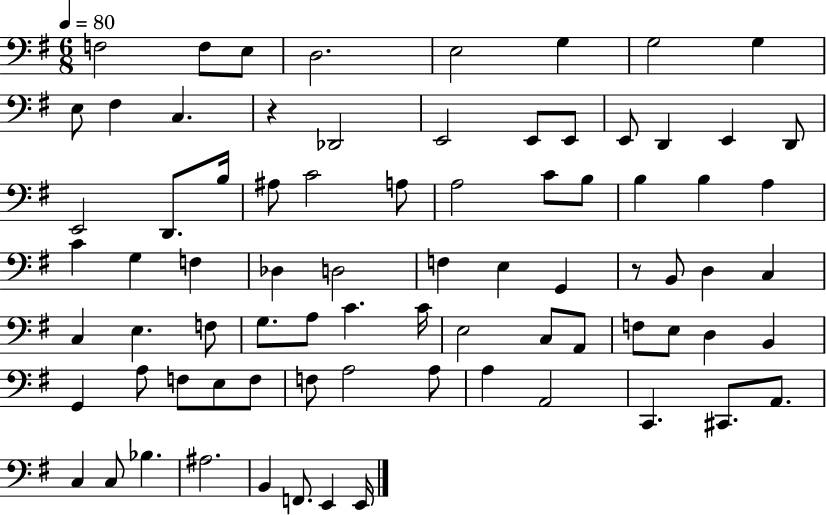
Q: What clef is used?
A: bass